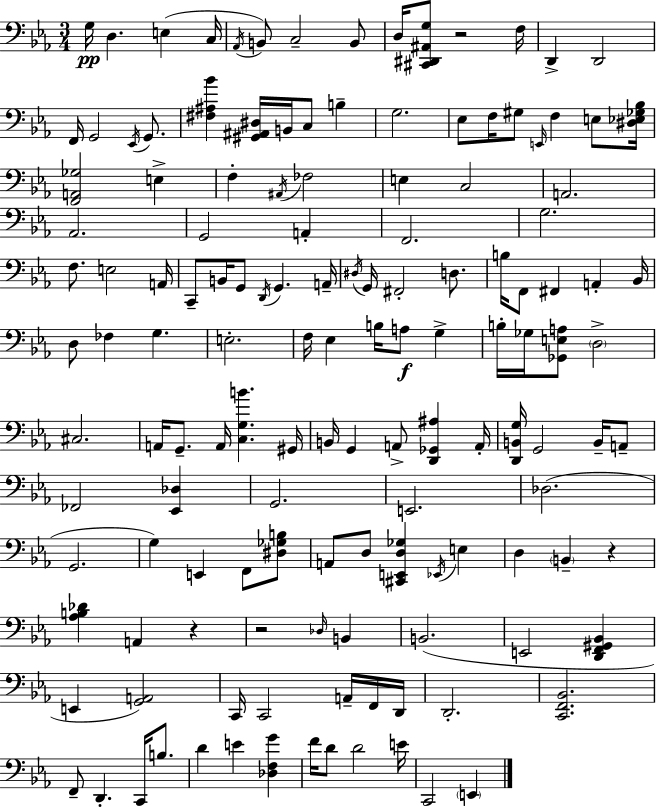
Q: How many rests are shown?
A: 4